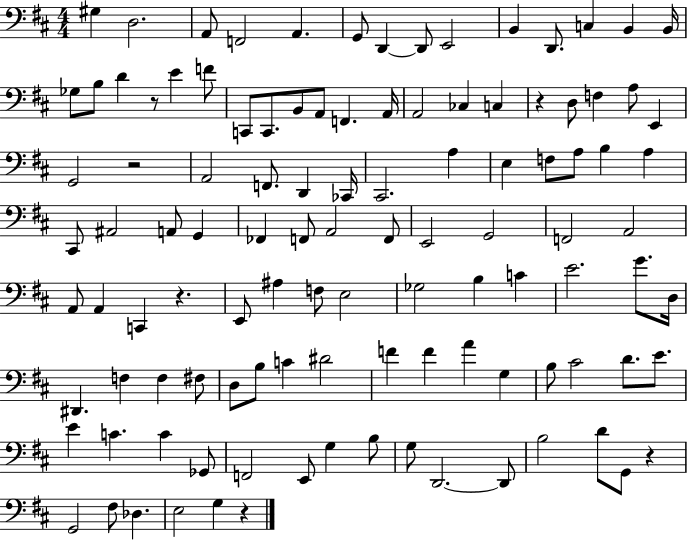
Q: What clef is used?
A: bass